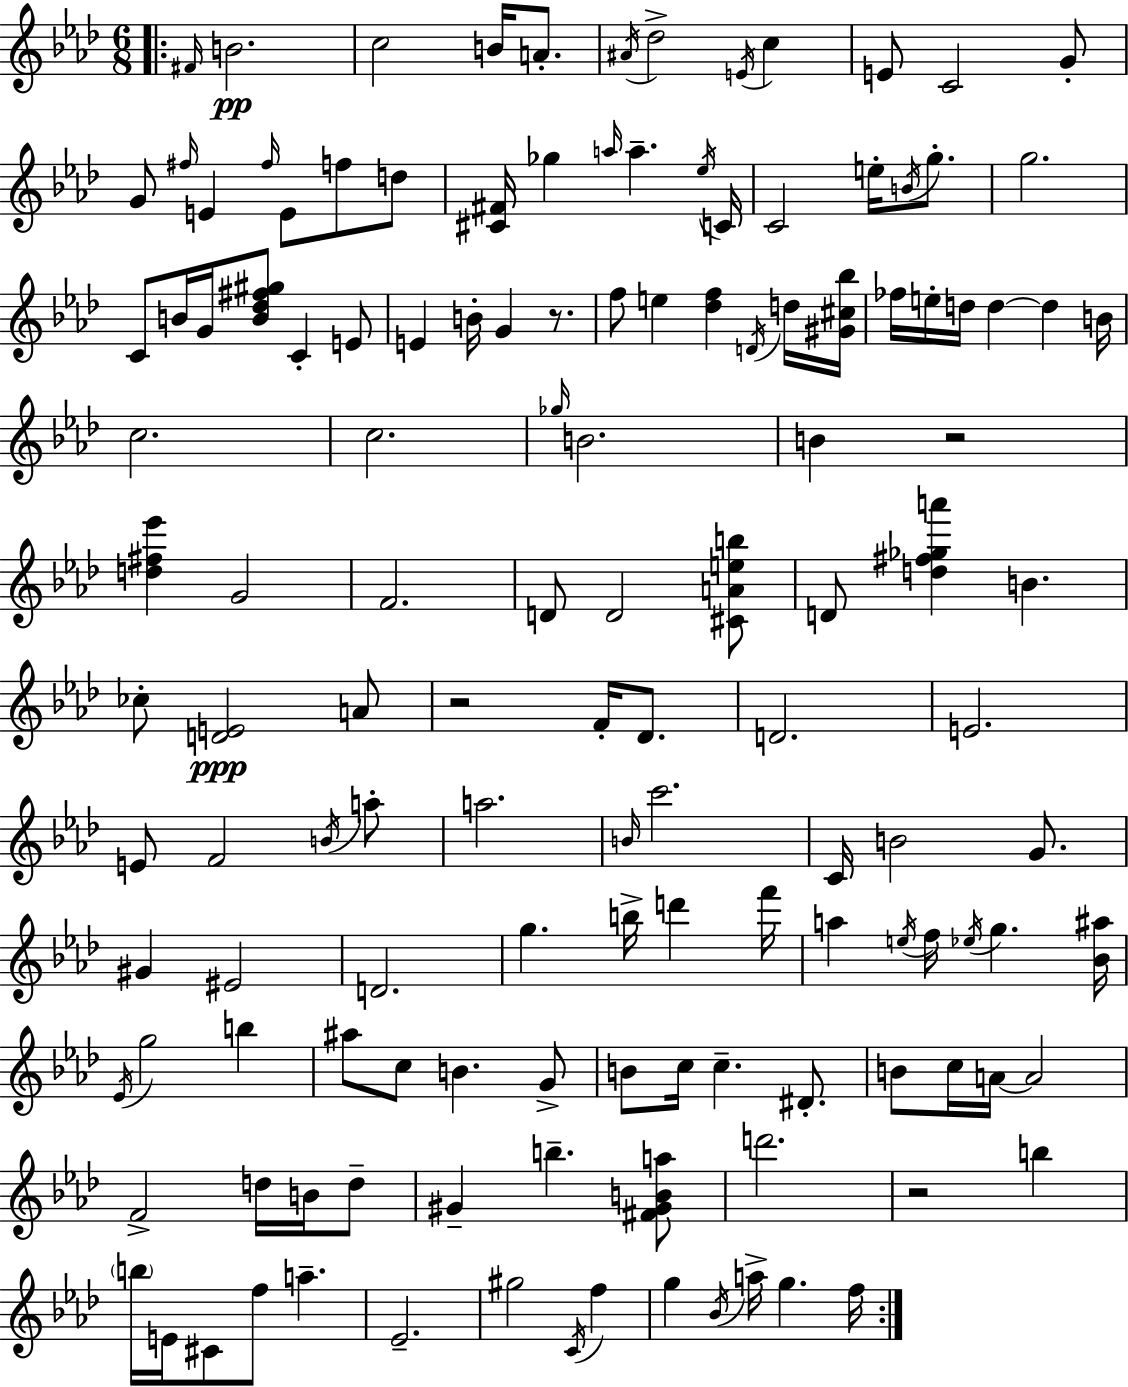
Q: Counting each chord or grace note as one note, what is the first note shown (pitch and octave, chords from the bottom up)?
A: F#4